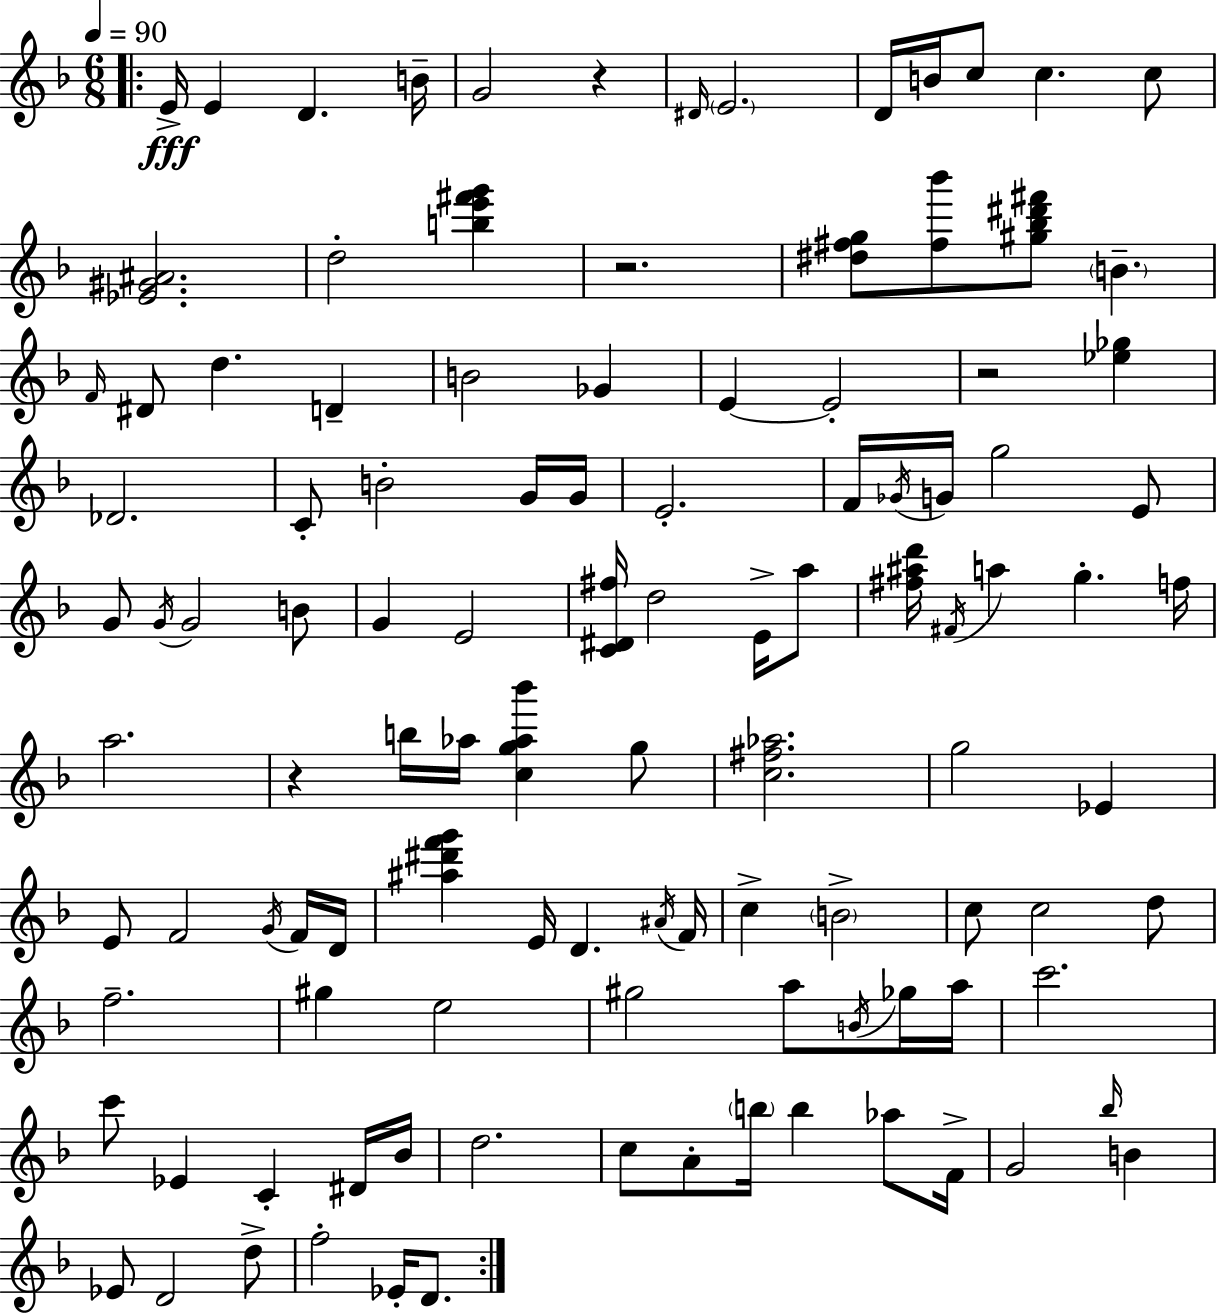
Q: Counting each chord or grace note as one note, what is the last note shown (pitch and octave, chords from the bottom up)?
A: D4